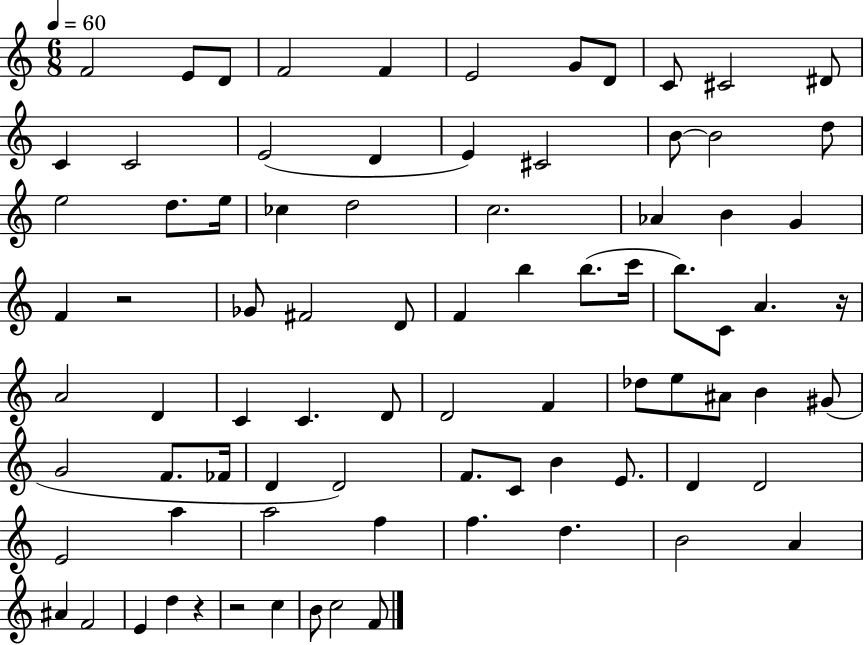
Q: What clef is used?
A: treble